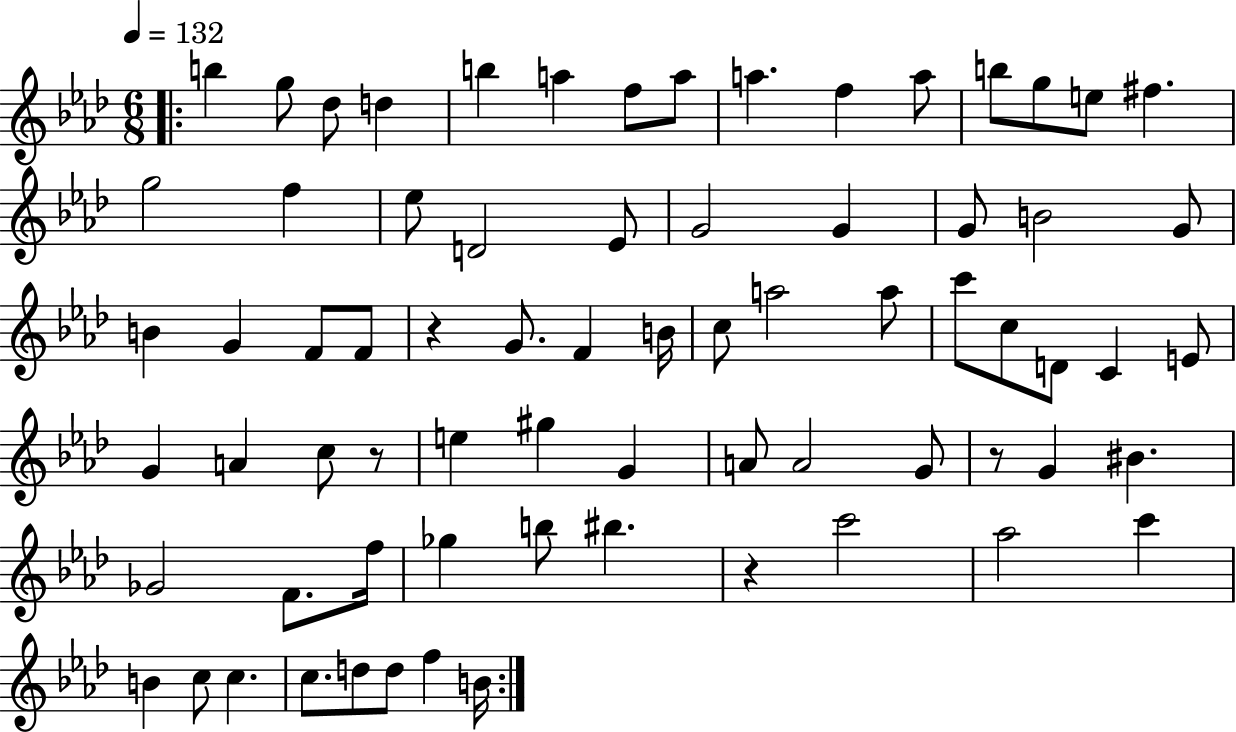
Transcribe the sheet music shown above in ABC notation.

X:1
T:
M:6/8
L:1/8
Q:1/4=132
K:Ab
|: =b2 g d =d2 | =b2 =a2 f =a | =a3 f2 =a | =b g =e ^f3 |
g4 f2 | e =D4 E | G4 G2 | G =B4 G |
=B2 G2 F F | z2 G3/2 F2 =B/2 | c =a4 =a | c' c =D C2 =E |
G2 =A2 c z | =e2 ^g2 =G2 | =A =A4 G | z G2 ^B3 |
_G4 F3/2 f/2 | _g2 =b ^b3 | z2 c'4 | a4 c'2 |
=B2 c c3 | c3/2 =d =d f2 =B/2 :|